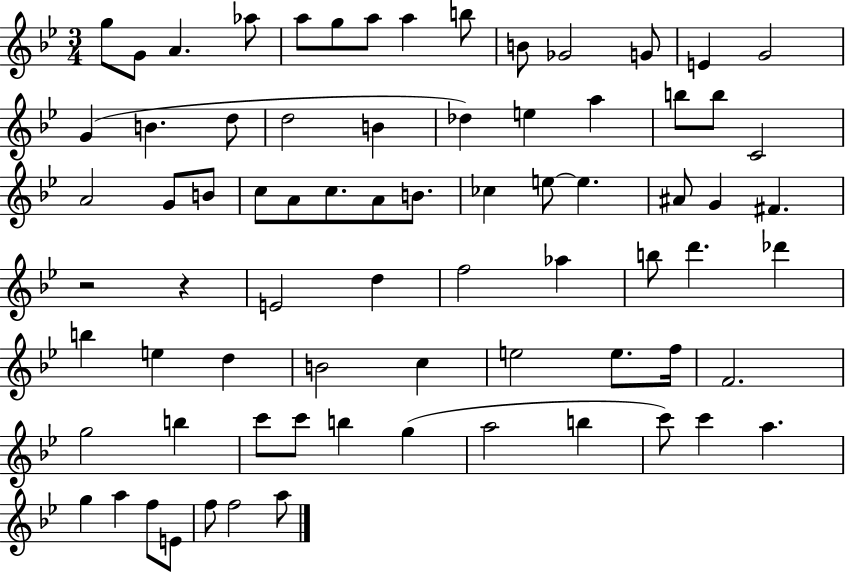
X:1
T:
M:3/4
L:1/8
K:Bb
g G A3 _a | a g a a2 =b | =B _G4 =G | =E2 G4 |
(G2 =B3 d | d4 =B2 | _d2) =e2 a2 | =b =b C4 |
A4 G =B | c A c3/2 A =B3/2 | _c2 =e- =e3 | ^A G2 ^F3 |
z4 z2 | =E4 d2 | f4 _a2 | =b d'3 _d'2 |
=b2 =e2 d2 | =B4 c2 | =e4 =e3/2 f/2 | F6 |
g4 =b2 | c' c' =b2 (g2 | a4 =b2 | c') c'2 a3 |
g2 a2 f =E | f f4 a |]